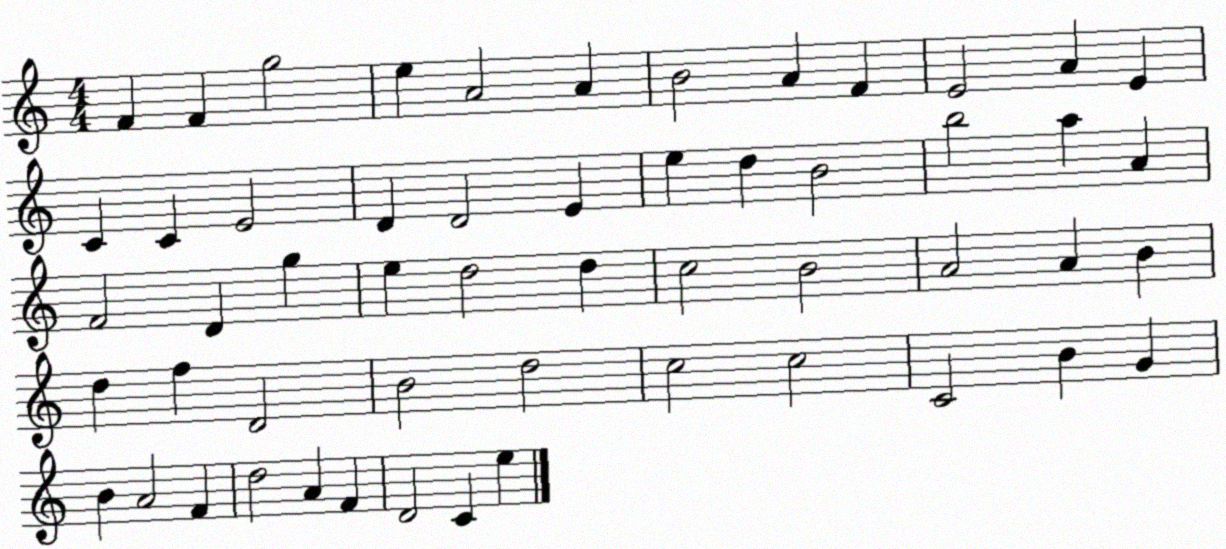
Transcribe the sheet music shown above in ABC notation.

X:1
T:
M:4/4
L:1/8
K:C
F2 F2 g4 | e2 A4 A2 | B4 A2 F2 | E4 A2 E2 |
C2 C2 E4 | D2 D4 E2 | e2 d2 B4 | b4 a2 A2 |
F4 D2 g2 | e2 d4 d2 | c4 B4 | A4 A2 B2 |
d2 f2 D4 | B4 d4 | c4 c4 | C4 B2 G2 |
B2 A4 F2 | d4 A2 F2 | D4 C2 e2 |]